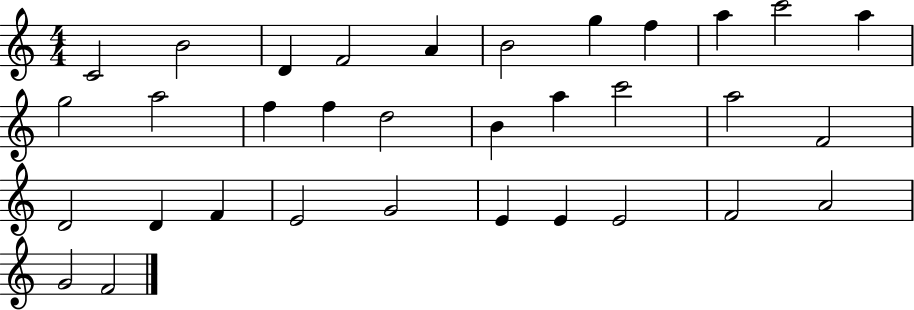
X:1
T:
M:4/4
L:1/8
K:C
C4 B4 | D2 F4 A2 | B4 g2 f2 | a2 c'4 a2 |
g4 a4 | f2 f2 d4 | B2 a2 c'4 | a4 F4 |
D4 D2 F2 | E4 G4 | E2 E2 E4 | F4 A4 |
G4 F4 |]